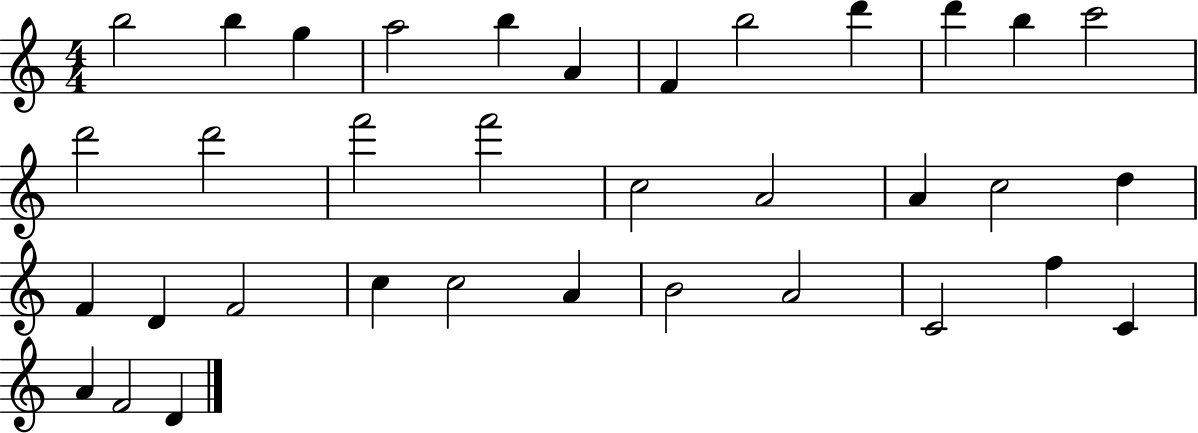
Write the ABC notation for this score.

X:1
T:
M:4/4
L:1/8
K:C
b4 b2 g2 | a4 b2 A2 | F2 b4 d'2 | d'2 b2 c'4 |
d'4 d'4 | f'4 f'4 | c4 A4 | A2 c4 d2 |
F2 D2 F4 | c2 c4 A2 | B4 A4 | C4 f2 C2 |
A2 F4 D2 |]